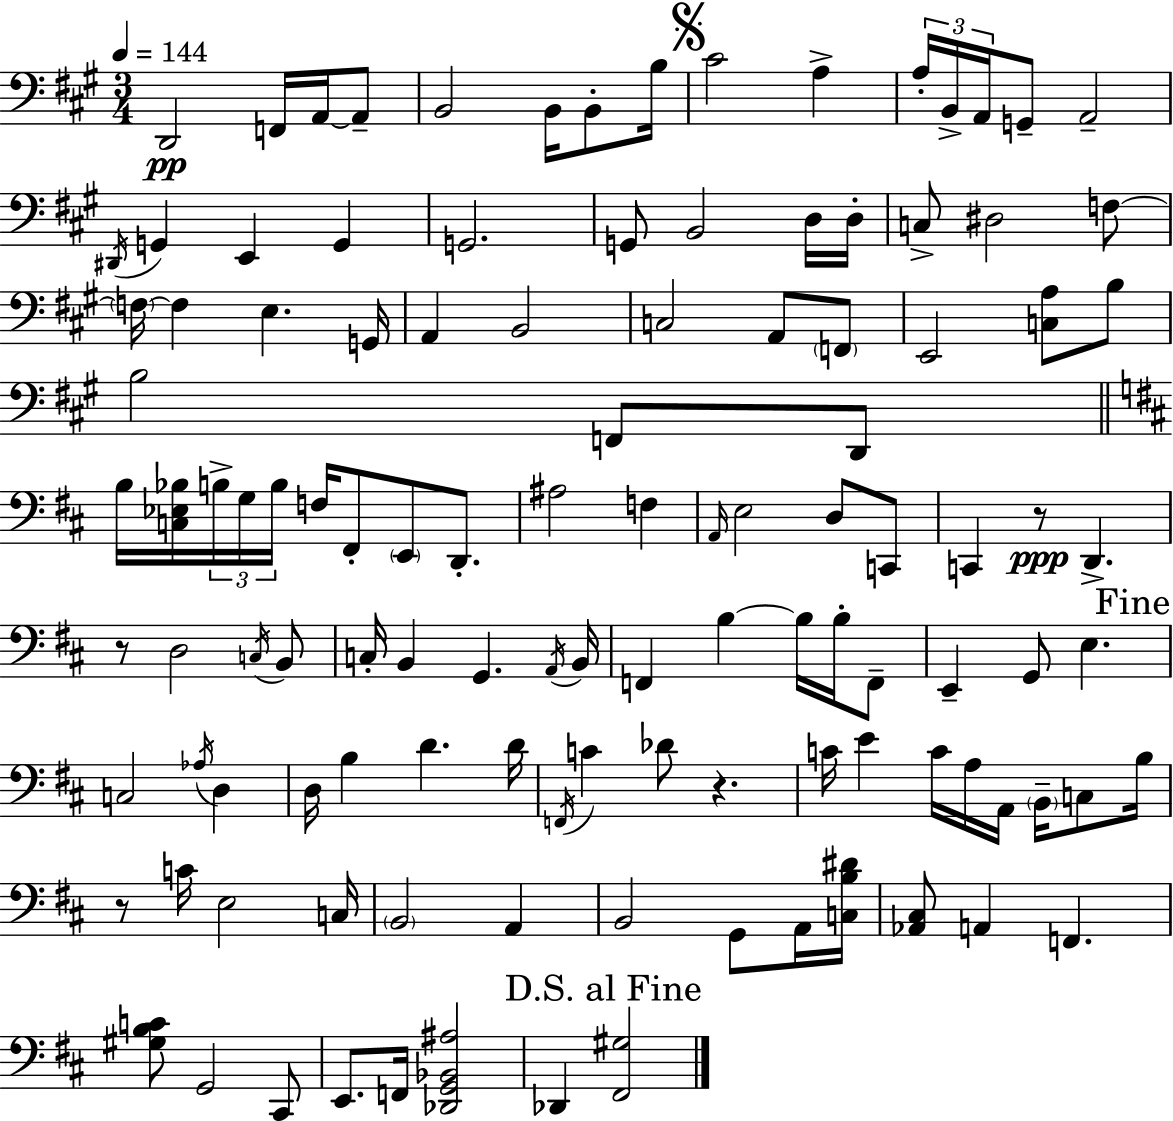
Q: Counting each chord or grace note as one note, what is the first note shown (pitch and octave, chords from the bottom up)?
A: D2